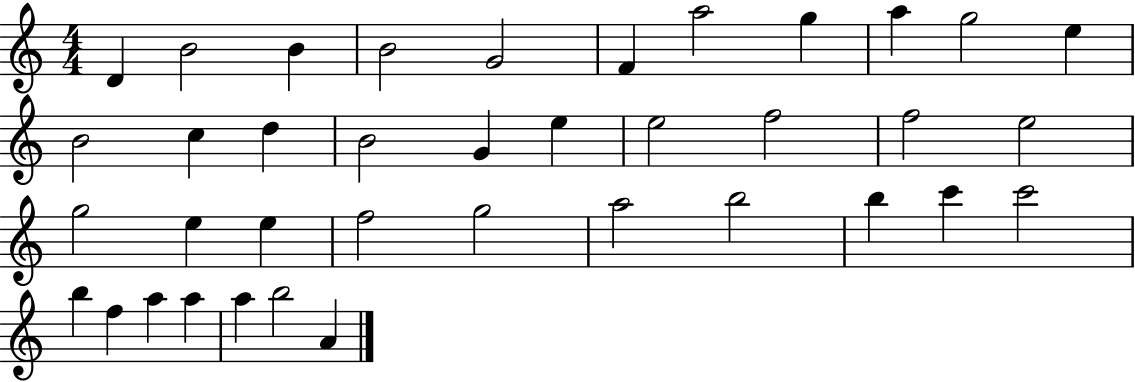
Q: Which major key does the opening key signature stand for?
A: C major